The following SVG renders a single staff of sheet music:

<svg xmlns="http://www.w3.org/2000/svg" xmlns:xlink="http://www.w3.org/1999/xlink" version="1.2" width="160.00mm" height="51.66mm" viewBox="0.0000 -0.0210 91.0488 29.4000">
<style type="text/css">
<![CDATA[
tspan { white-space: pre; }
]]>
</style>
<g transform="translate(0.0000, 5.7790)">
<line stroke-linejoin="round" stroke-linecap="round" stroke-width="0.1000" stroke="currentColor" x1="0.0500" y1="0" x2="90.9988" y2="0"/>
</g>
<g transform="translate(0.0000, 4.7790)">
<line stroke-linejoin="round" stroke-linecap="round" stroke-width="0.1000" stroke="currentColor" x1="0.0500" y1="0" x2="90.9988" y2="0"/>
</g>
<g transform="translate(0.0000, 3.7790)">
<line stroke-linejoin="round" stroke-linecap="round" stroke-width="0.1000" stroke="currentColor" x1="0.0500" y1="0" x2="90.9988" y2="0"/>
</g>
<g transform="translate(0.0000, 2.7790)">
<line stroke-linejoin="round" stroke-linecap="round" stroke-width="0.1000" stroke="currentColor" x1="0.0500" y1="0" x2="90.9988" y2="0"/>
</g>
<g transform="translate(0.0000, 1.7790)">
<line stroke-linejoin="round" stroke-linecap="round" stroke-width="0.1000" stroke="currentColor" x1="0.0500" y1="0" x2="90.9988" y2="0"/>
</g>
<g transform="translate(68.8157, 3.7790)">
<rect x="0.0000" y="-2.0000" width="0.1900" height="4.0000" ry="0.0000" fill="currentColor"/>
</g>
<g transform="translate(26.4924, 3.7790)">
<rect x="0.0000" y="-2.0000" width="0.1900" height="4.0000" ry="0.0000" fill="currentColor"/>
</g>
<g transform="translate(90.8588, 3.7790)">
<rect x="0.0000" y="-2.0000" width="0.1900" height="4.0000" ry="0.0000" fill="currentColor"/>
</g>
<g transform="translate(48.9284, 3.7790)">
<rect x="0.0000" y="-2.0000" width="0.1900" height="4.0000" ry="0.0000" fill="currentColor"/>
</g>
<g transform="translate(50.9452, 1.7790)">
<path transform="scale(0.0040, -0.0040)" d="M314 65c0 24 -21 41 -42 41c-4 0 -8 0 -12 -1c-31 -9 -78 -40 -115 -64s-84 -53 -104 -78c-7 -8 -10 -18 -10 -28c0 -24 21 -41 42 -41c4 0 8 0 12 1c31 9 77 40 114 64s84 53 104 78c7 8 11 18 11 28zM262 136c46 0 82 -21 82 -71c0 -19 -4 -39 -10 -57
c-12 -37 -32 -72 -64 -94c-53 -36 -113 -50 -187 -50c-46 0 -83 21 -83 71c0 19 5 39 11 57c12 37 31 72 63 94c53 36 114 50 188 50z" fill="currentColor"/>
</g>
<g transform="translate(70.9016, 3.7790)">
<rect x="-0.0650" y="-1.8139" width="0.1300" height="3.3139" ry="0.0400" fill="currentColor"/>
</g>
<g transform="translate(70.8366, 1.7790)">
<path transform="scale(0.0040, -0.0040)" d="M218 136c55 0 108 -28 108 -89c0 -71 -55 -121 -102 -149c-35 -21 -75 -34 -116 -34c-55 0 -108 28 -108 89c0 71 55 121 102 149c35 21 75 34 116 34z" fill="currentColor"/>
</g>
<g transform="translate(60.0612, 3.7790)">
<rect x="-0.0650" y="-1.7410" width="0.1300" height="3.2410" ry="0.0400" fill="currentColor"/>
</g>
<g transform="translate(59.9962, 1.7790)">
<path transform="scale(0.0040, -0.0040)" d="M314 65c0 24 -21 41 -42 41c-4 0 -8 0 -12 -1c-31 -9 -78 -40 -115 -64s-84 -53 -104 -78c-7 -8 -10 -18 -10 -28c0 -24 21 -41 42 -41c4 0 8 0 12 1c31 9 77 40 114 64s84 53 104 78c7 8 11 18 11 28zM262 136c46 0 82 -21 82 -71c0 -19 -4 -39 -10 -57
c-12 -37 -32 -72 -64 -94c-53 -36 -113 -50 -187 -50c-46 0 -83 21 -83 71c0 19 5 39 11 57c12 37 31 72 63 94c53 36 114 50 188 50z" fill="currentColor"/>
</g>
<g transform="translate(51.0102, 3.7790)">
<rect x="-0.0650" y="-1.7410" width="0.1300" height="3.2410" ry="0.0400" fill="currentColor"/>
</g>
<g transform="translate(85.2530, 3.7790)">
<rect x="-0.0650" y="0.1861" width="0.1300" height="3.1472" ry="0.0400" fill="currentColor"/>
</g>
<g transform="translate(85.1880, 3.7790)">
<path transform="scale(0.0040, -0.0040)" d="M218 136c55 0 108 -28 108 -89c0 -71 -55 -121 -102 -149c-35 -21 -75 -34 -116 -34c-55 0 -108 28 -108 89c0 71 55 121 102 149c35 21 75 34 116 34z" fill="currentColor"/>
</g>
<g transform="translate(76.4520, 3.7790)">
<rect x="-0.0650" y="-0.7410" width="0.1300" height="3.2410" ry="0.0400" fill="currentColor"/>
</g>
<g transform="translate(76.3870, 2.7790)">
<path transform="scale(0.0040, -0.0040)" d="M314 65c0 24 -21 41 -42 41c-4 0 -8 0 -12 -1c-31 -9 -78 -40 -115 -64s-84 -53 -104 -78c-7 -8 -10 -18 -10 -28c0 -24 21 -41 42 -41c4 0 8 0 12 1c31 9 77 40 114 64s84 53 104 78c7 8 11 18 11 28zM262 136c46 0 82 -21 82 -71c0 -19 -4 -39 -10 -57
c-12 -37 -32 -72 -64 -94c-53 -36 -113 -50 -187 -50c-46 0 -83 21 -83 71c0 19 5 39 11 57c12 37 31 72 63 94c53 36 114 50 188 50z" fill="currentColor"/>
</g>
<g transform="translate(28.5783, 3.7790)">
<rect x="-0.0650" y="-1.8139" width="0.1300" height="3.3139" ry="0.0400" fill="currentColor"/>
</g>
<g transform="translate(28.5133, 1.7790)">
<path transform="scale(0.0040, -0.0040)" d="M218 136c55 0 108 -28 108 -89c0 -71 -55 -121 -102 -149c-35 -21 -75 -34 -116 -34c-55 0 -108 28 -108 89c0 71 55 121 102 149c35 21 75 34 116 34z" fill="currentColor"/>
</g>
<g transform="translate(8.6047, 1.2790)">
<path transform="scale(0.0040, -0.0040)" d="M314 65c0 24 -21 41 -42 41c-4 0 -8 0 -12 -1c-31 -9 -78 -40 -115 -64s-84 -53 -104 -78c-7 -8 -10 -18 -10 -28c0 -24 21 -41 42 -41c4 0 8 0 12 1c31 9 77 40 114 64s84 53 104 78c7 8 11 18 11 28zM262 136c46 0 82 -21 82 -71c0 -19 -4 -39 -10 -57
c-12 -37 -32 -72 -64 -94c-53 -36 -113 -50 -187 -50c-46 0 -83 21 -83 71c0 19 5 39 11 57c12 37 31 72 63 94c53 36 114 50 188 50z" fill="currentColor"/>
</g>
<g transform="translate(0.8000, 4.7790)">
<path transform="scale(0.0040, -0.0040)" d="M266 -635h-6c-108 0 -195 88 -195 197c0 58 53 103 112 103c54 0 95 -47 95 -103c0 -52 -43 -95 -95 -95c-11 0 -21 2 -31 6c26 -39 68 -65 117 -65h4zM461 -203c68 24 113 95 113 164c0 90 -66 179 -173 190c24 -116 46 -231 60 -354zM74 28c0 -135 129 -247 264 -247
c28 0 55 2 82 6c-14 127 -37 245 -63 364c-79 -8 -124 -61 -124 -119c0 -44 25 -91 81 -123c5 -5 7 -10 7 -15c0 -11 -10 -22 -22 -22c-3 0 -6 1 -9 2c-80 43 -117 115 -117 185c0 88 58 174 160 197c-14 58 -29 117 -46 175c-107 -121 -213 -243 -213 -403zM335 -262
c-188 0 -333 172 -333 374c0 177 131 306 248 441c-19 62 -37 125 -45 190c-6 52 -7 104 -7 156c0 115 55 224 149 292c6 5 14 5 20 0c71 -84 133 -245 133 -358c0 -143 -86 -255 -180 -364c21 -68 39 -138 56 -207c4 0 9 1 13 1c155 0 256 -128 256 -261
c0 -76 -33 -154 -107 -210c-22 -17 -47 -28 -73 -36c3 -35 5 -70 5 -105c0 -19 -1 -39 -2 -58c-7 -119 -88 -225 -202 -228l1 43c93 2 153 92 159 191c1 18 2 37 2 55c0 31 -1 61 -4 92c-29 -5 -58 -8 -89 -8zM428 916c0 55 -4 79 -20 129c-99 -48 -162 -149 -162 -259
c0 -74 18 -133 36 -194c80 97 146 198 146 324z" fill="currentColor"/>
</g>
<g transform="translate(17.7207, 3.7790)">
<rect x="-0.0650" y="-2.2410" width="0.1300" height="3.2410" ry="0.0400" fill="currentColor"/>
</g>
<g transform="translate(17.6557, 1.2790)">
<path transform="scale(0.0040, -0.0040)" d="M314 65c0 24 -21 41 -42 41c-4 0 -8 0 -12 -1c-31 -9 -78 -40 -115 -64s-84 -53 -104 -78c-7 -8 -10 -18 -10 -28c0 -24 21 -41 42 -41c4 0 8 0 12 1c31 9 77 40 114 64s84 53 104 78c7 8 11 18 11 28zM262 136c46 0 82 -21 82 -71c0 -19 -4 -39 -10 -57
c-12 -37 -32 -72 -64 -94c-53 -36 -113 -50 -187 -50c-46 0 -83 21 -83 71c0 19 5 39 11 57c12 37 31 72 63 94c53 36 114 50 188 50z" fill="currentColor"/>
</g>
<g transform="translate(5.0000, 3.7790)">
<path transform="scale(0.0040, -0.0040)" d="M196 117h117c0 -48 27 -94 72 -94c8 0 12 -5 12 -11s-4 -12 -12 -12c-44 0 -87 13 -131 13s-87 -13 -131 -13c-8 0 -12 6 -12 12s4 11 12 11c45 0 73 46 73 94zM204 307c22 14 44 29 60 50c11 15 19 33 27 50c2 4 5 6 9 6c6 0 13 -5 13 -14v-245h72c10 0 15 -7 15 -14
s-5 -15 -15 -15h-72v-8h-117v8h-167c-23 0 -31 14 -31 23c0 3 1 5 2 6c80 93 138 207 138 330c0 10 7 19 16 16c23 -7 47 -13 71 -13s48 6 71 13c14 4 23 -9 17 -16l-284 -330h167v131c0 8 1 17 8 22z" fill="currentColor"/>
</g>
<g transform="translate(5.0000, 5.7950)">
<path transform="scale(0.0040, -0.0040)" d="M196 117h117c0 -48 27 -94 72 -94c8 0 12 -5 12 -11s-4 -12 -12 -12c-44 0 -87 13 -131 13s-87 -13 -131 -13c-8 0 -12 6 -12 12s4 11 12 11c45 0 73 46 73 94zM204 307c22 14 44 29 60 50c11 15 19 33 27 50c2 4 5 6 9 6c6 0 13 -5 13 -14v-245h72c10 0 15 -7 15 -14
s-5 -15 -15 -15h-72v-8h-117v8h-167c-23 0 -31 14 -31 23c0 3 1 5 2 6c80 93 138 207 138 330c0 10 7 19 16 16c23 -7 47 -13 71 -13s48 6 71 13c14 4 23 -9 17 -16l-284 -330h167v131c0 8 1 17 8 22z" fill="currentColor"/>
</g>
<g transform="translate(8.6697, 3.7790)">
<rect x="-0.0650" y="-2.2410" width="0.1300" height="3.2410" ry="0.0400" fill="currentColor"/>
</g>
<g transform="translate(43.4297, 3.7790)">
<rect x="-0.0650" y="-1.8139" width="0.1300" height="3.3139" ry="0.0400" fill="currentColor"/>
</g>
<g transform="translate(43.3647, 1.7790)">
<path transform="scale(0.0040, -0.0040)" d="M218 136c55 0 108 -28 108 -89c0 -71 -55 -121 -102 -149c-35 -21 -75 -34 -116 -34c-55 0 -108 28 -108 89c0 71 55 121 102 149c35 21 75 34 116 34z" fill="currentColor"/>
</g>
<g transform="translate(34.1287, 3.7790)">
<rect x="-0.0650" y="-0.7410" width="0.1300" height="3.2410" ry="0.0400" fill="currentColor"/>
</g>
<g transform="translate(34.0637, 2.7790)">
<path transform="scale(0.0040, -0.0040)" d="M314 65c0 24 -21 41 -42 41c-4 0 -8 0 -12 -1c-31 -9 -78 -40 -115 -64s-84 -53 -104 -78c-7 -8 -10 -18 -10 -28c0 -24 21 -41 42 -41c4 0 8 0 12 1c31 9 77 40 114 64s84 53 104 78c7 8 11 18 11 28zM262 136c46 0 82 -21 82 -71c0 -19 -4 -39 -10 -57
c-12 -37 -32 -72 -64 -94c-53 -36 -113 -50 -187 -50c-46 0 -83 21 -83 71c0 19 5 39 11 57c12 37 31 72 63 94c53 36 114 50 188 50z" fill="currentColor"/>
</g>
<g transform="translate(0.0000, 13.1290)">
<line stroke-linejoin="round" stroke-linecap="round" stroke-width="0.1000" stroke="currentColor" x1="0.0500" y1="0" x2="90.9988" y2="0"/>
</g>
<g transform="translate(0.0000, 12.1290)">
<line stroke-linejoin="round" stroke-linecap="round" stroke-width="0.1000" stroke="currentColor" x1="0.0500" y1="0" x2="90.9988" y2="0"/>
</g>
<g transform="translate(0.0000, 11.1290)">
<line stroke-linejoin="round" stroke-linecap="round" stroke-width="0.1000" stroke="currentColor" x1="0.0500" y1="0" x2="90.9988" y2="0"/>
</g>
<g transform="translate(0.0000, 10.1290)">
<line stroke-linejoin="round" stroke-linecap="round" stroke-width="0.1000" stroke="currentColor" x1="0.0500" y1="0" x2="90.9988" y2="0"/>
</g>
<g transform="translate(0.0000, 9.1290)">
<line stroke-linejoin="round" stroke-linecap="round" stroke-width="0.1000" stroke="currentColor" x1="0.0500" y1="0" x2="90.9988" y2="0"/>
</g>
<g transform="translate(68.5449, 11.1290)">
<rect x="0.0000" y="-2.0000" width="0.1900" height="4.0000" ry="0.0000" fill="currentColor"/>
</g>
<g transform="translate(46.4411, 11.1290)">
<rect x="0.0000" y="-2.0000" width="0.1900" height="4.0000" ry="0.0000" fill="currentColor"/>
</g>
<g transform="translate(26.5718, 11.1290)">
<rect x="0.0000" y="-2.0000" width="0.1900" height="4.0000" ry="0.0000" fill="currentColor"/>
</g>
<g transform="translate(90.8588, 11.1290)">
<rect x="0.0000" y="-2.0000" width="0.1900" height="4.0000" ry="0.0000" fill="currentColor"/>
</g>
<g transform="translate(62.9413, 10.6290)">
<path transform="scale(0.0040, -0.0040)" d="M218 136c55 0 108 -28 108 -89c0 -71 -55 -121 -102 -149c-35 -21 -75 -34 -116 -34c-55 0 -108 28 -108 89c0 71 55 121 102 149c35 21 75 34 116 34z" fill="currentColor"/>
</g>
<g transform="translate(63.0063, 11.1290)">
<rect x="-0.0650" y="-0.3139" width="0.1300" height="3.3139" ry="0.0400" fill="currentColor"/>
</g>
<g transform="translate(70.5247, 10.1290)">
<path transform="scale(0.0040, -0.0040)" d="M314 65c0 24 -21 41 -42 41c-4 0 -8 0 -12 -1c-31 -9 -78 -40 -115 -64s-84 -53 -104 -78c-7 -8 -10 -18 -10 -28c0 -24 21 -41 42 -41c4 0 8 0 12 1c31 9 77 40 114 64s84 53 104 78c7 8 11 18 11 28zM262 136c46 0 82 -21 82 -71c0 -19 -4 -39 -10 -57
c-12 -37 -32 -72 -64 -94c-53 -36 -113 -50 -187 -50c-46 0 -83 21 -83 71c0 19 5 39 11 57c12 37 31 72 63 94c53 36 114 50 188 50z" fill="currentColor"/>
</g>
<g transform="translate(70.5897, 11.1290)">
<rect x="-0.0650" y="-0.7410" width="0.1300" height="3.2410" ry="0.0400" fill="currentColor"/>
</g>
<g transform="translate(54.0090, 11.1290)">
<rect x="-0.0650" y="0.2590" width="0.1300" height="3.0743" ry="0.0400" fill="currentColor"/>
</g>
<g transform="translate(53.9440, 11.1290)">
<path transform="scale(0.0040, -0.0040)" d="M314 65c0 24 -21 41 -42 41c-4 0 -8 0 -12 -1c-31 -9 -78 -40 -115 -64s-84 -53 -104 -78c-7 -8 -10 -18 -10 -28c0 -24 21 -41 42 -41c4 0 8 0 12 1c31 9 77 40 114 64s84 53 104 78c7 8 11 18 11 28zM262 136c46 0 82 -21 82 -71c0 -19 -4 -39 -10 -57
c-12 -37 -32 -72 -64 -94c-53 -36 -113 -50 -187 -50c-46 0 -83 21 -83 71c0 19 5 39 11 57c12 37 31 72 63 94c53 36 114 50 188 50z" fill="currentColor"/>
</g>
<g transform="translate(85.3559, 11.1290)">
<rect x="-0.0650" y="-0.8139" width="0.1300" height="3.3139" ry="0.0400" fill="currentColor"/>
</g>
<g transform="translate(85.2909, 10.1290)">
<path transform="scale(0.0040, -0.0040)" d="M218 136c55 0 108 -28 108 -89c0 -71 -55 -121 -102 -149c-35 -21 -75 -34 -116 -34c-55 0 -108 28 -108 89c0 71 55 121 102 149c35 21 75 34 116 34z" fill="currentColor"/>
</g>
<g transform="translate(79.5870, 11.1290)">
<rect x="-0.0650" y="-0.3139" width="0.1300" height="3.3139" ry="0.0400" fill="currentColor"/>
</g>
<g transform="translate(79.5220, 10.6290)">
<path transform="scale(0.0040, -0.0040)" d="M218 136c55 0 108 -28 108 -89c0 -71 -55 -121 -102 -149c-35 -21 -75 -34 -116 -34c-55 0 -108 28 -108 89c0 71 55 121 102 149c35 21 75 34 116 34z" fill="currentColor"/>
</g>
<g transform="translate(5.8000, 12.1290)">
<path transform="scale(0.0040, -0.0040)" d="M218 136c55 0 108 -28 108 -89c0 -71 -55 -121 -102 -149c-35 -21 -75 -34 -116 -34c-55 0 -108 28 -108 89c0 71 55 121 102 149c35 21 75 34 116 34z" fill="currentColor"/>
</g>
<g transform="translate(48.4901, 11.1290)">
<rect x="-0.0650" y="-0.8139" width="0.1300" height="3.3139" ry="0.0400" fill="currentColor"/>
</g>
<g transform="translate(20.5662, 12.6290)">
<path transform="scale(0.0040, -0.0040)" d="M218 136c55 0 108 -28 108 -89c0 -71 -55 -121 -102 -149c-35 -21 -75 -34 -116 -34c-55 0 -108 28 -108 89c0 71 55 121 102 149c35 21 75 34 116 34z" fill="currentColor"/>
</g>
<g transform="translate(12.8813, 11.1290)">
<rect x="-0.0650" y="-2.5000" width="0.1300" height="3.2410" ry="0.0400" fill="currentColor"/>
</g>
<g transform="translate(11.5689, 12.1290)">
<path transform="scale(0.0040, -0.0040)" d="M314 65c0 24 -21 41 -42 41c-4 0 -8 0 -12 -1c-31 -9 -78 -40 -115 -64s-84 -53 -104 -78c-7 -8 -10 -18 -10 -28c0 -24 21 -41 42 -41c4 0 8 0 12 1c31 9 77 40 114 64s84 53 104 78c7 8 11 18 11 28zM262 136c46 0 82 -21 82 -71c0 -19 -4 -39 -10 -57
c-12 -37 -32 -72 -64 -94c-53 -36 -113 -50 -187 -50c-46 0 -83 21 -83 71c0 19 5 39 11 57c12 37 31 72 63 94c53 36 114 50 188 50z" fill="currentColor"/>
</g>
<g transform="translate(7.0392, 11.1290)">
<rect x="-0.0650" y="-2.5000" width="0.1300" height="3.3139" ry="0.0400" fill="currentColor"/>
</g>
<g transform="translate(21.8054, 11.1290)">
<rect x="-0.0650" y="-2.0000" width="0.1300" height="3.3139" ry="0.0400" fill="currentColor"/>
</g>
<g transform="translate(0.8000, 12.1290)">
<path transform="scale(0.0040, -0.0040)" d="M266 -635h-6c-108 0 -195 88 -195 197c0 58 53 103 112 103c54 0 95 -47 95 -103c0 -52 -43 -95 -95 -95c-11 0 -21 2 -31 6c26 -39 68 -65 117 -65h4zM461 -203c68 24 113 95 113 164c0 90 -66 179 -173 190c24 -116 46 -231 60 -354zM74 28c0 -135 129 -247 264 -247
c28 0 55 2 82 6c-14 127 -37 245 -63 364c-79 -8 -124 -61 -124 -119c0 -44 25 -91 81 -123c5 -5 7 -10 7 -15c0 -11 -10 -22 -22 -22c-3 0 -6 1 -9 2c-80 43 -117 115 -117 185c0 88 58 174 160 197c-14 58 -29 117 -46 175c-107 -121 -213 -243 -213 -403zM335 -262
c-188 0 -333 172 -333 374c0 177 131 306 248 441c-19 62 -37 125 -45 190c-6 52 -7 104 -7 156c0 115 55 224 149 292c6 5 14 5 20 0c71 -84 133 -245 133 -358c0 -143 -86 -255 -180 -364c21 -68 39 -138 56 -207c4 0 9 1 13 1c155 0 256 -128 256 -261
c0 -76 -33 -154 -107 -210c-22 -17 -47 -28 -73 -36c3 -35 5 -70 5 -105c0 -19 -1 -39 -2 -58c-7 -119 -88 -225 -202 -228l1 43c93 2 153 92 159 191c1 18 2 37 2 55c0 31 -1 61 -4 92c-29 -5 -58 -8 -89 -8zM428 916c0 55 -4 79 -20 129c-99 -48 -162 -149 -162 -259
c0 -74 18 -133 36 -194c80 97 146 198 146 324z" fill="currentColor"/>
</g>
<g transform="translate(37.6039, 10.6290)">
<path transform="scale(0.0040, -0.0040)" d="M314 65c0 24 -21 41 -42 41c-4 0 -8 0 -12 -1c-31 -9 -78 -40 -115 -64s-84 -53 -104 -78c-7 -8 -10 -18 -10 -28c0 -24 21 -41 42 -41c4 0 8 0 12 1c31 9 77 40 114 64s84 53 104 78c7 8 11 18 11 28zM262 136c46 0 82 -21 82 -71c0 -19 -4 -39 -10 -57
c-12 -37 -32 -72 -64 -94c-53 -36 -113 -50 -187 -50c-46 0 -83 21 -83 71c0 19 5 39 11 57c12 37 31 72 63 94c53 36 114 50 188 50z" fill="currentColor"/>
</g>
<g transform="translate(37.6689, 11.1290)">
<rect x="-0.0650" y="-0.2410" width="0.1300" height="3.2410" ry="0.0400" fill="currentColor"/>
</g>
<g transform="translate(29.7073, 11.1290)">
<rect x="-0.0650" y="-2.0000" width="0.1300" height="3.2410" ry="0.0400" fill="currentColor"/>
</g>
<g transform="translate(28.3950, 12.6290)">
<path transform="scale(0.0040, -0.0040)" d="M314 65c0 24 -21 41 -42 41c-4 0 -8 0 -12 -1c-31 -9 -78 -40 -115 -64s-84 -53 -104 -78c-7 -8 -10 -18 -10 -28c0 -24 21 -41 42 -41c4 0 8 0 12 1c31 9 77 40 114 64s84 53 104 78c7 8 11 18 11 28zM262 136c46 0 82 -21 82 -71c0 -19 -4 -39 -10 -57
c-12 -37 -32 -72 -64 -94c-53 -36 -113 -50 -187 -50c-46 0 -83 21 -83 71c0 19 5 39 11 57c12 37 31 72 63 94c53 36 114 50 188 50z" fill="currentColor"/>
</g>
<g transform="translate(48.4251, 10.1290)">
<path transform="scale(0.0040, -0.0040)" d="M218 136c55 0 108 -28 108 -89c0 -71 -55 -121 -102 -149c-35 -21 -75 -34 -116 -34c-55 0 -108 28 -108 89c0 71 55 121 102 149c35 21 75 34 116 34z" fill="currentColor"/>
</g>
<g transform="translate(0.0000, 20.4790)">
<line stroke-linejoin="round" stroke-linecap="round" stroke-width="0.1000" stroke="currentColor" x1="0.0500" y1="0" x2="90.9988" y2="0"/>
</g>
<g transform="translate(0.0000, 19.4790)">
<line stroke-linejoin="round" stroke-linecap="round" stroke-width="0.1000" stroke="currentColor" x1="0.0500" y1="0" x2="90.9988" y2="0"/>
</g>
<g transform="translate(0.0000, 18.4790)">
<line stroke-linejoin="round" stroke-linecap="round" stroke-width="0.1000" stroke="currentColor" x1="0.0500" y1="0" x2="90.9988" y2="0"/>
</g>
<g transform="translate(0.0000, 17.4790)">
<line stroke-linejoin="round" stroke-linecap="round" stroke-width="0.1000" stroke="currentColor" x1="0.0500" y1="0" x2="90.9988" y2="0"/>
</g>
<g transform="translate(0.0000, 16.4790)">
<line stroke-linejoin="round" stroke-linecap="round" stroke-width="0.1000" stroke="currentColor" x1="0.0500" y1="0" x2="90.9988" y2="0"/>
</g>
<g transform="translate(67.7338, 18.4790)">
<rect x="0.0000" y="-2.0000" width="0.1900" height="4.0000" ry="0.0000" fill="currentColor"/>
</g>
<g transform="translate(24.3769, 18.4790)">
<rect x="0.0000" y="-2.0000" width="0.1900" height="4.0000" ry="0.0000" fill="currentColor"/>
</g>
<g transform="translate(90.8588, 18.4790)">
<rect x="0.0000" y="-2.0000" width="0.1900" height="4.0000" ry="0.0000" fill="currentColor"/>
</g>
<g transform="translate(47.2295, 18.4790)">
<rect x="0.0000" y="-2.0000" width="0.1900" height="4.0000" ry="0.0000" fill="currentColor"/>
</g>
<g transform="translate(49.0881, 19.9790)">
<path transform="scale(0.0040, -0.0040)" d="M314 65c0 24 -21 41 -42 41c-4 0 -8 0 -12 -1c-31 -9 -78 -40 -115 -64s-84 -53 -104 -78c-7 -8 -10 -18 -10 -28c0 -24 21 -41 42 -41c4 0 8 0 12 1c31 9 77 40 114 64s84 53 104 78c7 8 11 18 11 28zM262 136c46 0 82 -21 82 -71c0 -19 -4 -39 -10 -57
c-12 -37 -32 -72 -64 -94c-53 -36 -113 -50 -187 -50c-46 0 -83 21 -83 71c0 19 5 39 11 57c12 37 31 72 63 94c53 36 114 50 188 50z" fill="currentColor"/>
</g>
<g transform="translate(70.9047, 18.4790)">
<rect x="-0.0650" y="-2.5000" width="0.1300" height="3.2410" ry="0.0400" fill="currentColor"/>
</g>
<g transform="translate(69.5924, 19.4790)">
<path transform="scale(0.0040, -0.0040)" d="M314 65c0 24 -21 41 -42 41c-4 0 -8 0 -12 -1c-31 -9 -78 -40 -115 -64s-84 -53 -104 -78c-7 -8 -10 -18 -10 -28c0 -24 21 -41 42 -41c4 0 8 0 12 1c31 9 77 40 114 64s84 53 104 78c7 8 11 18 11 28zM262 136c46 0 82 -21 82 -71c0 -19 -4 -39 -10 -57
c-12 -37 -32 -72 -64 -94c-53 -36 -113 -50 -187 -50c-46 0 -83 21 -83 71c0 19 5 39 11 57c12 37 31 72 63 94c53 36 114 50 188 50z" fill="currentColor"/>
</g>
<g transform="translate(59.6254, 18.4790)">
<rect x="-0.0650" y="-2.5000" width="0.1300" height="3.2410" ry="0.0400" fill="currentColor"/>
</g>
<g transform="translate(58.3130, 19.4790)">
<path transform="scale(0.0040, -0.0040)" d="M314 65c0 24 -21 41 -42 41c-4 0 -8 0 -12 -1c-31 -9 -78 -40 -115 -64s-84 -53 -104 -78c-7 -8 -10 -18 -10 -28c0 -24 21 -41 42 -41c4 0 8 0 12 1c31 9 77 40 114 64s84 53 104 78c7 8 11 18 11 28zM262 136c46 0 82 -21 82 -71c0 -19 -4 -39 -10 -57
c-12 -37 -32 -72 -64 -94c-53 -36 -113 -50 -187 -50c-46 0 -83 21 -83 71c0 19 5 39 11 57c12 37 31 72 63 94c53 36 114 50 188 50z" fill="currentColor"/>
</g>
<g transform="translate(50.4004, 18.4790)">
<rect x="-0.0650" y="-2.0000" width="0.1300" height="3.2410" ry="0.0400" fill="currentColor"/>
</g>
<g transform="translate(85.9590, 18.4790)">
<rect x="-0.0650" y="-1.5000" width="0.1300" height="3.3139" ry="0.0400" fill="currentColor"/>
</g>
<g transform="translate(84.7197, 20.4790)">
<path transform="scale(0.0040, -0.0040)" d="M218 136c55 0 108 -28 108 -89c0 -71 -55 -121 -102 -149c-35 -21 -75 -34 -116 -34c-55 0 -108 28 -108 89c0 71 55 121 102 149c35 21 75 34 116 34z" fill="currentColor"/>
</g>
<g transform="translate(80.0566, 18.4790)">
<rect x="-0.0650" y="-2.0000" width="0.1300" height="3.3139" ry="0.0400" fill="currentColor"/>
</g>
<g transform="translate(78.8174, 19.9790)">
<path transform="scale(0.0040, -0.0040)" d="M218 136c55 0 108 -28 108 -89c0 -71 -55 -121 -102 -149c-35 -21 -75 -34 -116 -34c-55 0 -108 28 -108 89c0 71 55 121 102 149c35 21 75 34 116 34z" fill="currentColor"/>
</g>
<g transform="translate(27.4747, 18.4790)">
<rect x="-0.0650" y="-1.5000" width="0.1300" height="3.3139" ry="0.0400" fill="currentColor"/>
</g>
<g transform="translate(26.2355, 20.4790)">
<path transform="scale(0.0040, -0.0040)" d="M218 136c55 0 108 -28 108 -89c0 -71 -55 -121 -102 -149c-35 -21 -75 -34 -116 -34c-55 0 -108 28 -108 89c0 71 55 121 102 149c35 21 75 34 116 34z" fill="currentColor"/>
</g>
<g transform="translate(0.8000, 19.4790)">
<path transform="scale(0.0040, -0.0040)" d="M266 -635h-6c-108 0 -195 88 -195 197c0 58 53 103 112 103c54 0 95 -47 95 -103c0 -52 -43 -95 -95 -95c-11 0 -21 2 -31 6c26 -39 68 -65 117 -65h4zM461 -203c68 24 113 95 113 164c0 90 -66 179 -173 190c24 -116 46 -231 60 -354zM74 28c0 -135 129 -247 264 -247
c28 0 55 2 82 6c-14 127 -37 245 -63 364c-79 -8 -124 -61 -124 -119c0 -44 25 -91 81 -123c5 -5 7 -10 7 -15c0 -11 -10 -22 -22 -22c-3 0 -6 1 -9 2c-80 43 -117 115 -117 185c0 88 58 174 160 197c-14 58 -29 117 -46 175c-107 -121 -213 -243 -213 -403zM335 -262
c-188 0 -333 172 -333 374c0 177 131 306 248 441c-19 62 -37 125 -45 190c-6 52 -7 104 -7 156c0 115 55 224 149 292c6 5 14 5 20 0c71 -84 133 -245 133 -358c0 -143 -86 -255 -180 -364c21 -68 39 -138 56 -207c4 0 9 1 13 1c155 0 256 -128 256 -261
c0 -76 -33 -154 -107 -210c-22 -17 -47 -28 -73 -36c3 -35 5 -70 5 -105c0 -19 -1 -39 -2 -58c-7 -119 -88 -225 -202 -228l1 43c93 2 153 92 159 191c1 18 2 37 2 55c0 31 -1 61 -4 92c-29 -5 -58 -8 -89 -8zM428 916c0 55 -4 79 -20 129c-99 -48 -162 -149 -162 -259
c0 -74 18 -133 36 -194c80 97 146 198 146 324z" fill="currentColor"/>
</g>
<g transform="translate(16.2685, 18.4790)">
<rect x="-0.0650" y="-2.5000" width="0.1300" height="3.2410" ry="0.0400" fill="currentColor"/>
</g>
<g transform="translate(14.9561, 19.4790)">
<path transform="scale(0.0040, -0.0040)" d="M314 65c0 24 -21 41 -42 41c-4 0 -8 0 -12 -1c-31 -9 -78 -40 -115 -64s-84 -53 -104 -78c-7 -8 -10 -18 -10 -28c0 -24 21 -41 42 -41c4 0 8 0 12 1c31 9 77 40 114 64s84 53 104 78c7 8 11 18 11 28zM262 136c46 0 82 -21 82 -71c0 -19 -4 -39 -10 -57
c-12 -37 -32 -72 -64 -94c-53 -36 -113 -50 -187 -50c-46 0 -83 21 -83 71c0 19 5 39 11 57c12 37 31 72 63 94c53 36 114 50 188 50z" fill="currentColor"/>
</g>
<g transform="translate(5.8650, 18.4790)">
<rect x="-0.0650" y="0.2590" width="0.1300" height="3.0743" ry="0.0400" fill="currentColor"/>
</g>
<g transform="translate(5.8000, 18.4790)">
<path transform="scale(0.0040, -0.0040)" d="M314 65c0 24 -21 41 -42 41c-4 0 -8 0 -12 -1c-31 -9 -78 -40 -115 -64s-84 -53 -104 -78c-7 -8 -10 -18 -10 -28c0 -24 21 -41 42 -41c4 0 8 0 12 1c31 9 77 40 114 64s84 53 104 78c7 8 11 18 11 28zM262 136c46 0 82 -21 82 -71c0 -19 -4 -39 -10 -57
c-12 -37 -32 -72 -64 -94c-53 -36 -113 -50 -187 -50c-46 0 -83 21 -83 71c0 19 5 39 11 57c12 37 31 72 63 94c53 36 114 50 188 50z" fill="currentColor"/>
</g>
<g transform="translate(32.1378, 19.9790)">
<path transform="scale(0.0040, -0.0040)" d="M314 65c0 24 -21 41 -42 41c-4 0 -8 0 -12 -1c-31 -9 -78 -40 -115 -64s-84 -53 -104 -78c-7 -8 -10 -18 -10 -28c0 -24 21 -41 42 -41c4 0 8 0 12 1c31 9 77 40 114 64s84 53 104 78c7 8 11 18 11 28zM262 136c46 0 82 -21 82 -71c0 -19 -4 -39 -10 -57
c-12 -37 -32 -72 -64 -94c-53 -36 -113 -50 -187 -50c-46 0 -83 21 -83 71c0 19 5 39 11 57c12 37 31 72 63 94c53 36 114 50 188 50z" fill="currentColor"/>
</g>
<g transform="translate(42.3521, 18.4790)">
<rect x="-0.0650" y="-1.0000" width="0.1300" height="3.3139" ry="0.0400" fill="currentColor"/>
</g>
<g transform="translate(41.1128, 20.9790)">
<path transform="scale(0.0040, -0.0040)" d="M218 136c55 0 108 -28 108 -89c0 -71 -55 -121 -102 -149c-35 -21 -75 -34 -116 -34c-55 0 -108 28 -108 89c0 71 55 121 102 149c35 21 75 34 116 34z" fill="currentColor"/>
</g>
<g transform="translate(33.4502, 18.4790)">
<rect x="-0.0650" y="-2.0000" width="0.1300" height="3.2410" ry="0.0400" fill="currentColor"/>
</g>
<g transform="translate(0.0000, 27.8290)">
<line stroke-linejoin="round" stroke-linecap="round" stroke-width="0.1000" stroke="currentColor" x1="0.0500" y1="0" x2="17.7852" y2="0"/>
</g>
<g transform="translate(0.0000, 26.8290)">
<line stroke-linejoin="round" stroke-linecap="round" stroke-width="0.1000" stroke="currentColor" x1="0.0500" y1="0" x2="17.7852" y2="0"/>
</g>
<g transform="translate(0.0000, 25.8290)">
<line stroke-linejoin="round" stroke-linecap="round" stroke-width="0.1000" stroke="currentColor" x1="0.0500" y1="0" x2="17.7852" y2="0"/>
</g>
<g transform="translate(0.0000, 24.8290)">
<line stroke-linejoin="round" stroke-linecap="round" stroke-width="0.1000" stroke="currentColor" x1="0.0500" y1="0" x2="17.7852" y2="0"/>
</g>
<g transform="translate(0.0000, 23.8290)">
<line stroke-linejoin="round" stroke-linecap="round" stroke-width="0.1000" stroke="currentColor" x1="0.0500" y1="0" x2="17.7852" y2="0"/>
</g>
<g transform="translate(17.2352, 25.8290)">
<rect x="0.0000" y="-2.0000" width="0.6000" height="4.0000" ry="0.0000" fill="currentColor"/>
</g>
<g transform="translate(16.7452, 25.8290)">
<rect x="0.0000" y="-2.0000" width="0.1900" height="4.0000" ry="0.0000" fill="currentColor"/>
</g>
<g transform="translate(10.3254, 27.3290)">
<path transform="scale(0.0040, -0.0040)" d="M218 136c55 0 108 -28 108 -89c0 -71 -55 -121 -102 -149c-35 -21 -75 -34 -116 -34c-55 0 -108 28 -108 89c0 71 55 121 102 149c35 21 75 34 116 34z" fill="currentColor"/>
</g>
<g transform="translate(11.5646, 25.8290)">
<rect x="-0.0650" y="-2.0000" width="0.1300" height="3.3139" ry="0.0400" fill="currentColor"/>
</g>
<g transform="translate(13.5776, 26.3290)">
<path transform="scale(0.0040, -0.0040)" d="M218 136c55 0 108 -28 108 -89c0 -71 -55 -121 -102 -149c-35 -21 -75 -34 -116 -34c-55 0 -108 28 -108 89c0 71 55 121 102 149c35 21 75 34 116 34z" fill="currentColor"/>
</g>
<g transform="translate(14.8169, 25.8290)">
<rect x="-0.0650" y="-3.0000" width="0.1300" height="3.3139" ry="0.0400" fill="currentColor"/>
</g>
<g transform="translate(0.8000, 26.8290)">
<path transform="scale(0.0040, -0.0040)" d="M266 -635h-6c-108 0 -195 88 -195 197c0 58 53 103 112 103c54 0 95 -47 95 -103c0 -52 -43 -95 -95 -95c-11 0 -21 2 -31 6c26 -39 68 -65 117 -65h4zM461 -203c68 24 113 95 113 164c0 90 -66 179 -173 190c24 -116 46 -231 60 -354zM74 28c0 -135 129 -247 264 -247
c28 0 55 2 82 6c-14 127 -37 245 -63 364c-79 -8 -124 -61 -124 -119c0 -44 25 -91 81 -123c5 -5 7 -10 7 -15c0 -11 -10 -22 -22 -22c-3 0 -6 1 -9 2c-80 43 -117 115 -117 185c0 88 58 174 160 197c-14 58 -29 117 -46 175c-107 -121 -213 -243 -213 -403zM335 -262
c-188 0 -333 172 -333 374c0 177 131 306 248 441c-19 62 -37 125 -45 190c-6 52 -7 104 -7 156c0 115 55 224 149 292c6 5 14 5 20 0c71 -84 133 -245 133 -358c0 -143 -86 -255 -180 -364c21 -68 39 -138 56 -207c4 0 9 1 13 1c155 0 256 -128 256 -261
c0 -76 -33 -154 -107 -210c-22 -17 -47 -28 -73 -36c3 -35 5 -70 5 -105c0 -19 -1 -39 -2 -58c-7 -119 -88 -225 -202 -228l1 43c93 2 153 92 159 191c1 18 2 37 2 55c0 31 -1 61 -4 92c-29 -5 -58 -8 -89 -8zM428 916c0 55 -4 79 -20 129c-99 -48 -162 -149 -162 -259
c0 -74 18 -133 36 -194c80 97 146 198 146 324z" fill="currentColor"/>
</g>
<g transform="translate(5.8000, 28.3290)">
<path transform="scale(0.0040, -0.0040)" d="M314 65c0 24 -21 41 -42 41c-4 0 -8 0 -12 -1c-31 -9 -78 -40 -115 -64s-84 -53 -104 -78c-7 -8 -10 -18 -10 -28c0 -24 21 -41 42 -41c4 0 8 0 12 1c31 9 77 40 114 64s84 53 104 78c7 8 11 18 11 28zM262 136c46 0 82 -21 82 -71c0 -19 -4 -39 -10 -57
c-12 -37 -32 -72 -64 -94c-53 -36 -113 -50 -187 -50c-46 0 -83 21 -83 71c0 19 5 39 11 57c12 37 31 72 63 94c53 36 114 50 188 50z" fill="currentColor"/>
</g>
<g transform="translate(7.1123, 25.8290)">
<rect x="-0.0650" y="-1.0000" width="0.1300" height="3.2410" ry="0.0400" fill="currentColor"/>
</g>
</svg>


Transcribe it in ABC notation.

X:1
T:
M:4/4
L:1/8
K:C
g4 g4 | f2 d4 f2 | f4 f4 | f2 d4 B2 |
G2 G4 F2 | F4 c4 | d2 B4 c2 | d4 c2 d2 |
B4 G4 | E2 F4 D2 | F4 G4 | G4 F2 E2 |
D4 F2 A2 |]